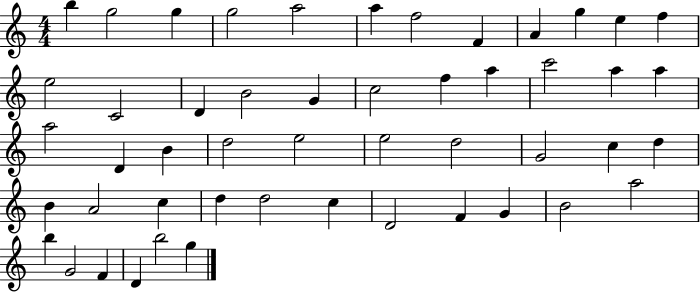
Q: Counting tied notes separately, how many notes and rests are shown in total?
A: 50